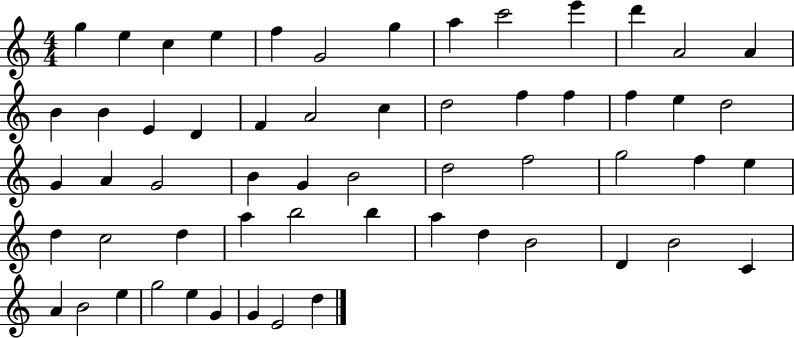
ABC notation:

X:1
T:
M:4/4
L:1/8
K:C
g2 e2 c2 e2 | f2 G4 g2 | a2 c'4 e'2 | d'2 A4 A2 |
B2 B2 E2 D2 | F2 A4 c2 | d4 f2 f2 | f2 e2 d4 |
G2 A2 G4 | B2 G2 B4 | d4 f4 | g4 f2 e2 |
d2 c4 d2 | a2 b4 b2 | a2 d2 B4 | D2 B4 C2 |
A2 B4 e2 | g4 e2 G2 | G2 E4 d2 |]